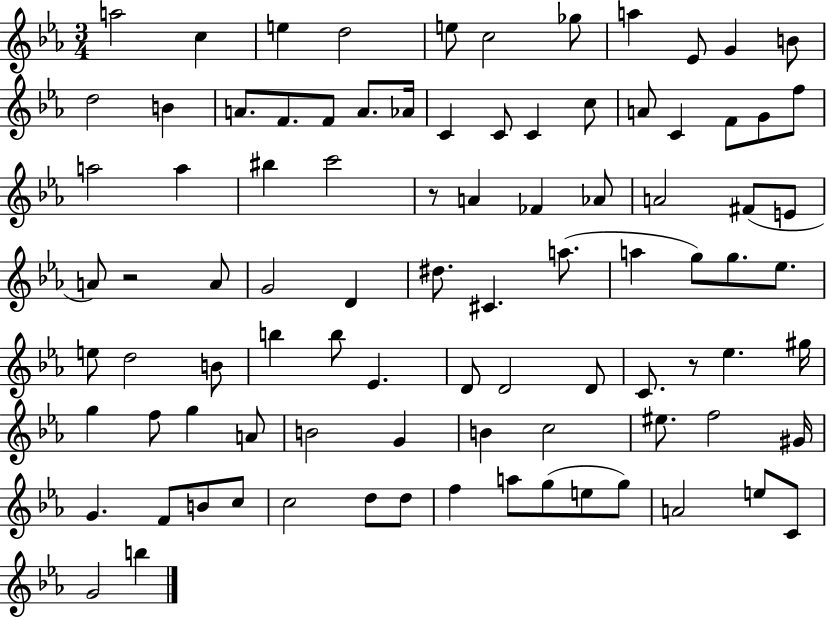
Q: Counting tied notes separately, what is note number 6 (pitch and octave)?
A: C5